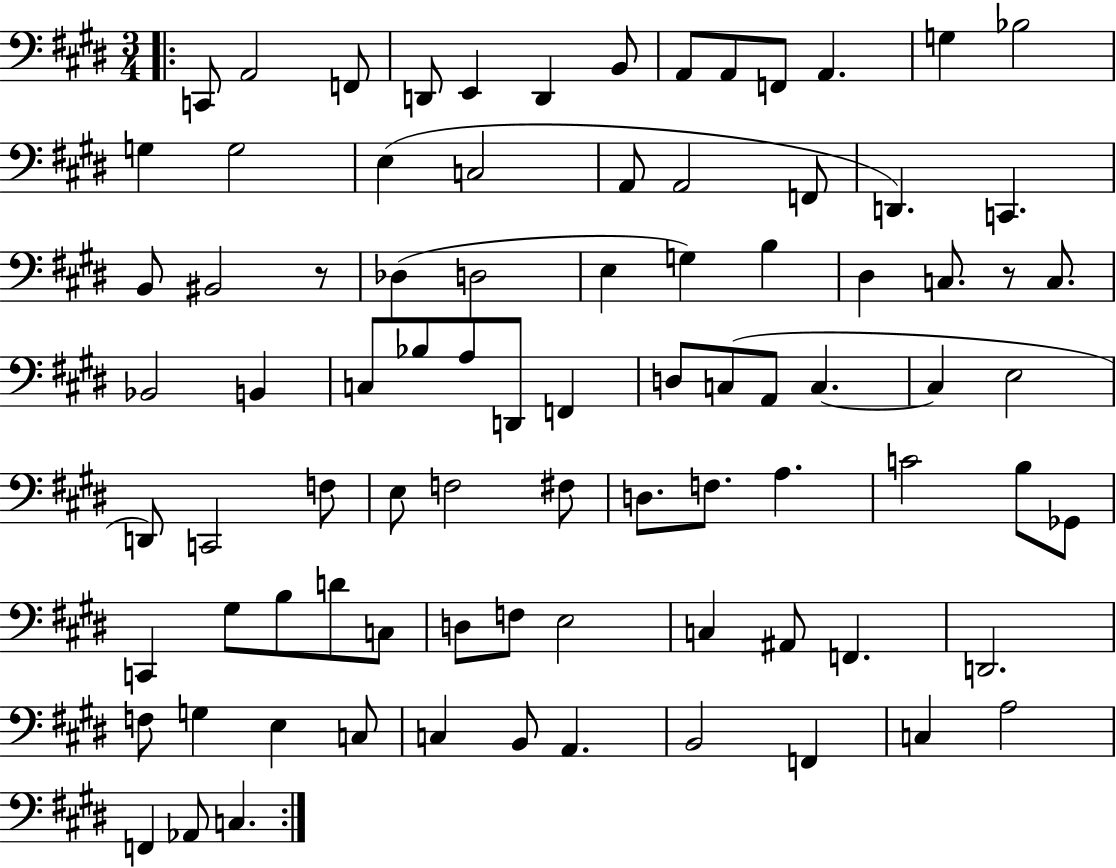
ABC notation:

X:1
T:
M:3/4
L:1/8
K:E clef=bass
|: =C,, A,,4 =F,, | =D,, E,,2 =D,,2 B,, | A,, A,, =F,, A,,3 | =G,2 _B,4 |
=G,2 =G,4 | (E,2 =C,4 | A,, A,,4 =F,, | =D,,3) =C,,3 |
B,, ^B,,4 z | (_D,2 =D,4 | E,2 =G,2) B,2 | D,2 =C,3/2 z =C,3/2 |
_B,,4 =B,,2 | =C, _B, A, =D,, =F,,2 | =D, (=C, A,, =C,3- | =C,2 E,4 |
=D,,) =C,,4 =F, | E, =F,4 ^F, | =D,3/2 =F,3/2 A,3 | =C4 B, _G,, |
=C,,2 G, B, =D =C, | =D, =F, E,4 | =C,2 ^A,, =F,,3 | =D,,6 |
=F, =G,2 E,2 =C, | =C,2 B,, A,,3 | B,,4 =F,,2 | =C,2 A,4 |
=F,,2 _A,, =C,3 :|